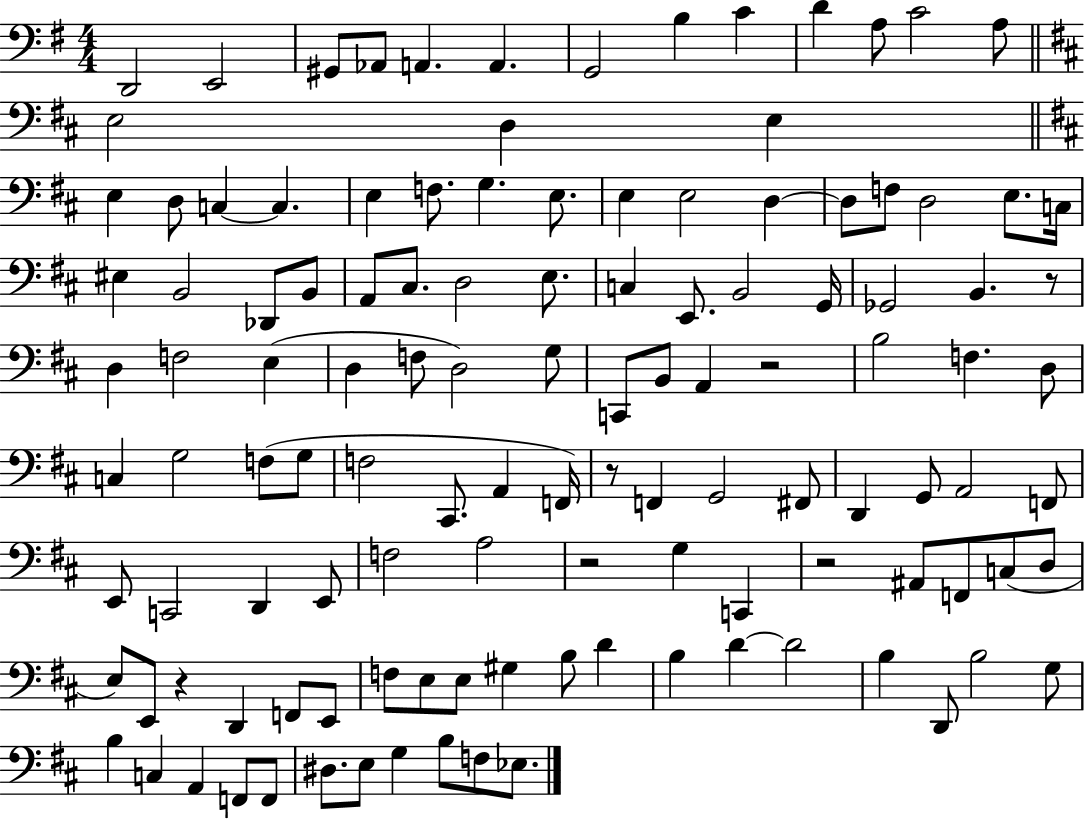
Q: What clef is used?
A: bass